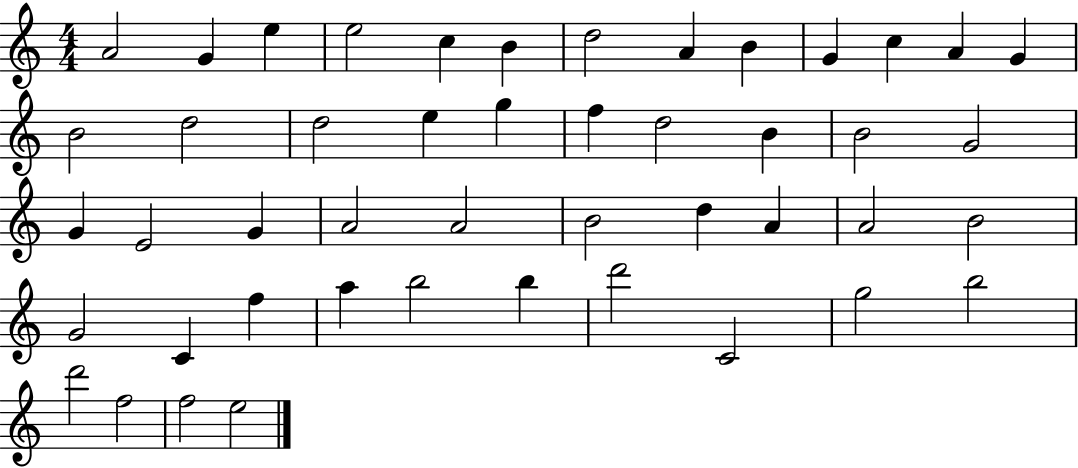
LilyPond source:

{
  \clef treble
  \numericTimeSignature
  \time 4/4
  \key c \major
  a'2 g'4 e''4 | e''2 c''4 b'4 | d''2 a'4 b'4 | g'4 c''4 a'4 g'4 | \break b'2 d''2 | d''2 e''4 g''4 | f''4 d''2 b'4 | b'2 g'2 | \break g'4 e'2 g'4 | a'2 a'2 | b'2 d''4 a'4 | a'2 b'2 | \break g'2 c'4 f''4 | a''4 b''2 b''4 | d'''2 c'2 | g''2 b''2 | \break d'''2 f''2 | f''2 e''2 | \bar "|."
}